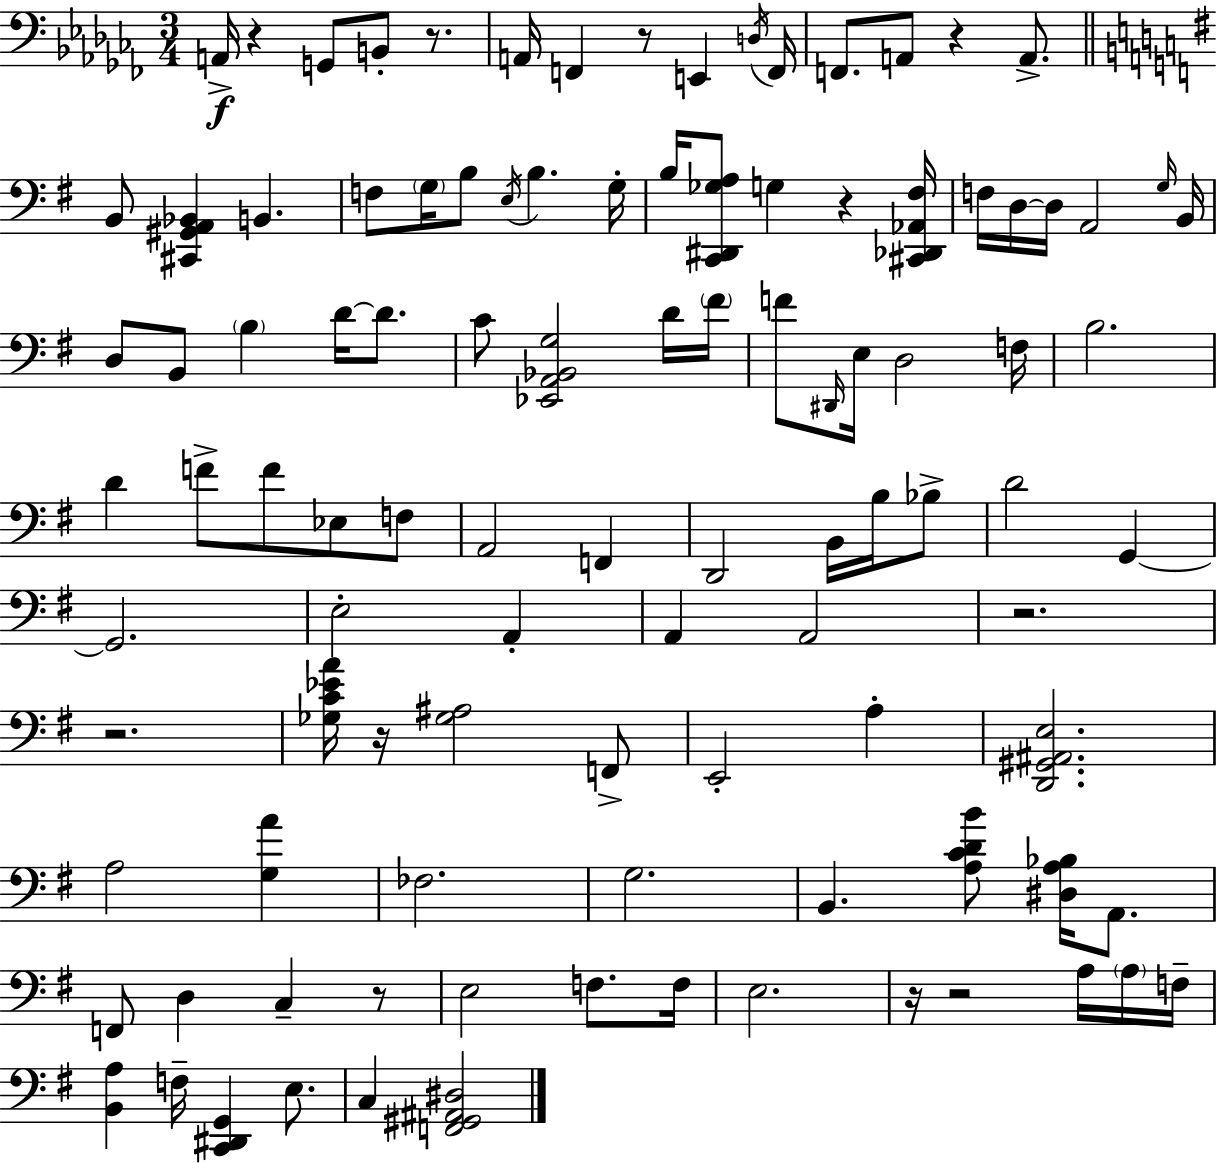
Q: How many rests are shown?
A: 11